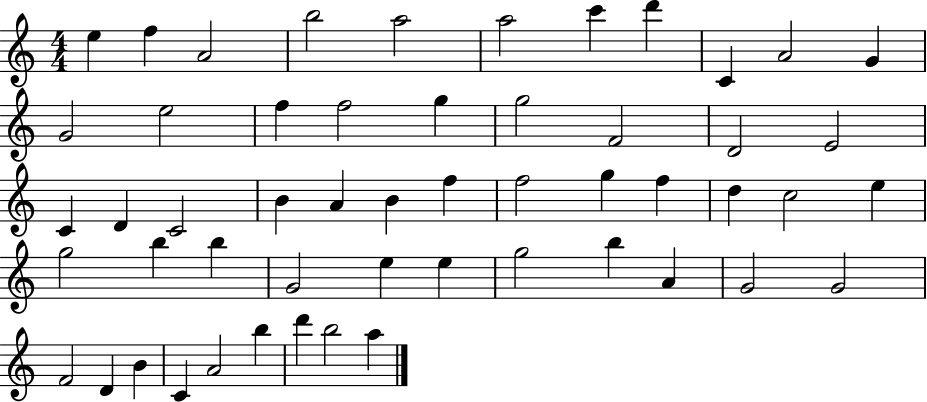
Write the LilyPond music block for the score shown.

{
  \clef treble
  \numericTimeSignature
  \time 4/4
  \key c \major
  e''4 f''4 a'2 | b''2 a''2 | a''2 c'''4 d'''4 | c'4 a'2 g'4 | \break g'2 e''2 | f''4 f''2 g''4 | g''2 f'2 | d'2 e'2 | \break c'4 d'4 c'2 | b'4 a'4 b'4 f''4 | f''2 g''4 f''4 | d''4 c''2 e''4 | \break g''2 b''4 b''4 | g'2 e''4 e''4 | g''2 b''4 a'4 | g'2 g'2 | \break f'2 d'4 b'4 | c'4 a'2 b''4 | d'''4 b''2 a''4 | \bar "|."
}